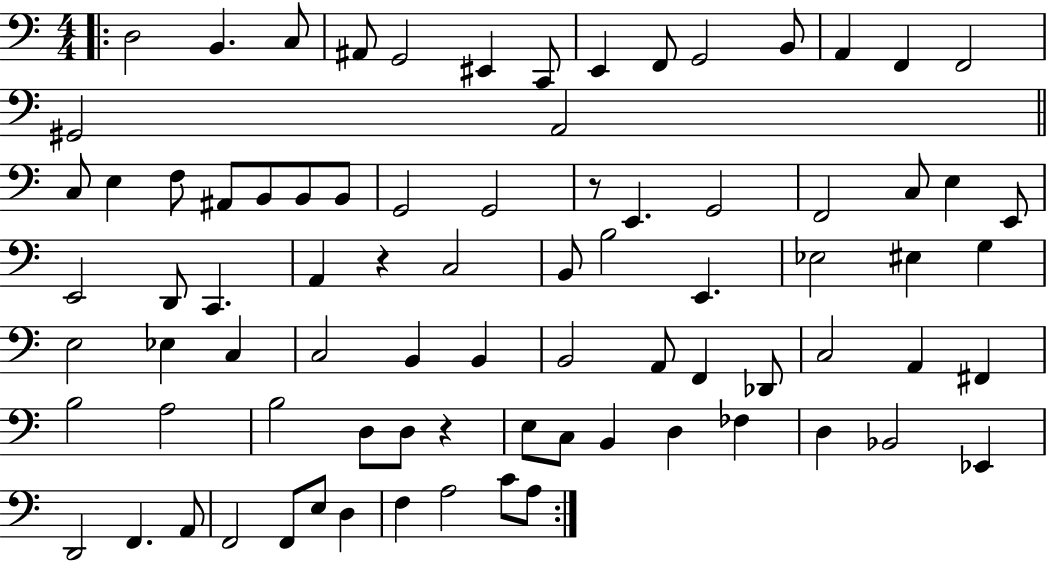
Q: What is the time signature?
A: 4/4